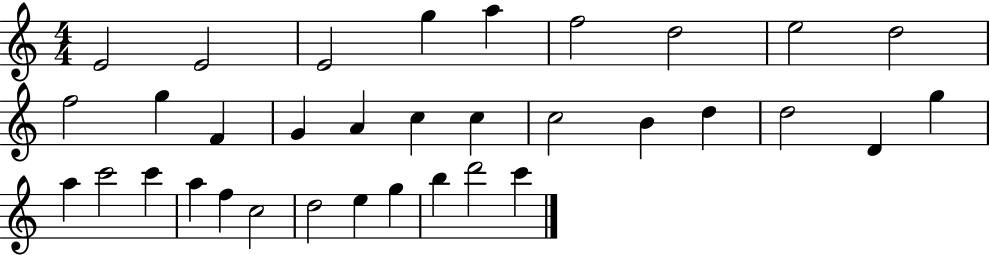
X:1
T:
M:4/4
L:1/8
K:C
E4 E4 | E4 g2 a2 | f4 d4 | e4 d4 |
f4 g2 F2 | G2 A2 c2 c2 | c4 B2 d2 | d4 D2 g2 |
a2 c'4 c'2 | a2 f2 c4 | d4 e2 g2 | b2 d'4 c'2 |]